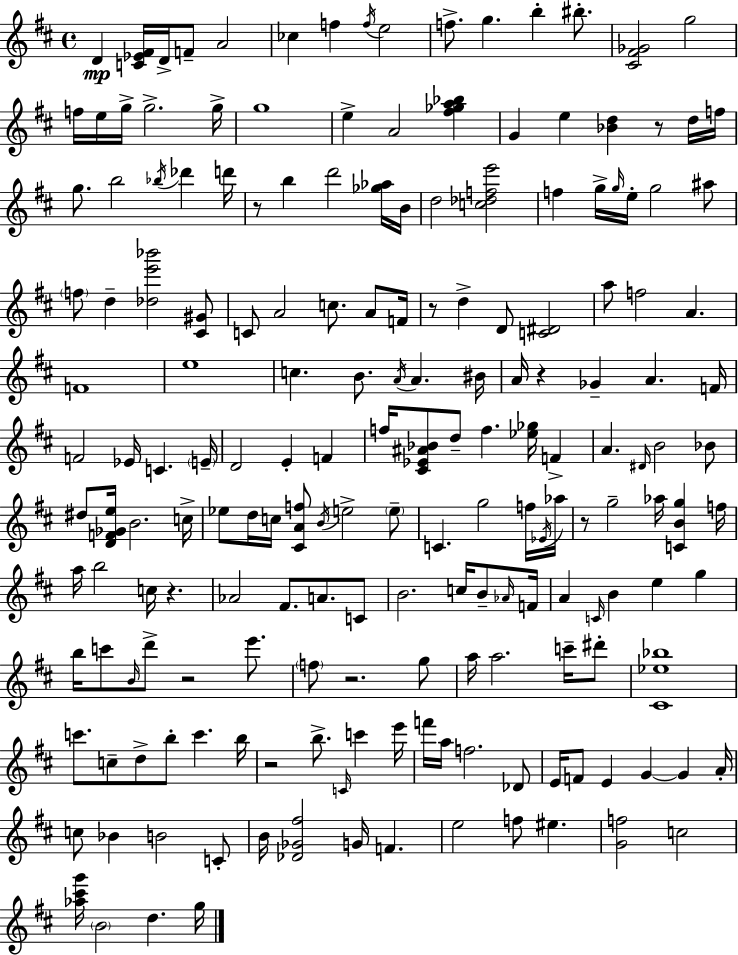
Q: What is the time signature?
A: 4/4